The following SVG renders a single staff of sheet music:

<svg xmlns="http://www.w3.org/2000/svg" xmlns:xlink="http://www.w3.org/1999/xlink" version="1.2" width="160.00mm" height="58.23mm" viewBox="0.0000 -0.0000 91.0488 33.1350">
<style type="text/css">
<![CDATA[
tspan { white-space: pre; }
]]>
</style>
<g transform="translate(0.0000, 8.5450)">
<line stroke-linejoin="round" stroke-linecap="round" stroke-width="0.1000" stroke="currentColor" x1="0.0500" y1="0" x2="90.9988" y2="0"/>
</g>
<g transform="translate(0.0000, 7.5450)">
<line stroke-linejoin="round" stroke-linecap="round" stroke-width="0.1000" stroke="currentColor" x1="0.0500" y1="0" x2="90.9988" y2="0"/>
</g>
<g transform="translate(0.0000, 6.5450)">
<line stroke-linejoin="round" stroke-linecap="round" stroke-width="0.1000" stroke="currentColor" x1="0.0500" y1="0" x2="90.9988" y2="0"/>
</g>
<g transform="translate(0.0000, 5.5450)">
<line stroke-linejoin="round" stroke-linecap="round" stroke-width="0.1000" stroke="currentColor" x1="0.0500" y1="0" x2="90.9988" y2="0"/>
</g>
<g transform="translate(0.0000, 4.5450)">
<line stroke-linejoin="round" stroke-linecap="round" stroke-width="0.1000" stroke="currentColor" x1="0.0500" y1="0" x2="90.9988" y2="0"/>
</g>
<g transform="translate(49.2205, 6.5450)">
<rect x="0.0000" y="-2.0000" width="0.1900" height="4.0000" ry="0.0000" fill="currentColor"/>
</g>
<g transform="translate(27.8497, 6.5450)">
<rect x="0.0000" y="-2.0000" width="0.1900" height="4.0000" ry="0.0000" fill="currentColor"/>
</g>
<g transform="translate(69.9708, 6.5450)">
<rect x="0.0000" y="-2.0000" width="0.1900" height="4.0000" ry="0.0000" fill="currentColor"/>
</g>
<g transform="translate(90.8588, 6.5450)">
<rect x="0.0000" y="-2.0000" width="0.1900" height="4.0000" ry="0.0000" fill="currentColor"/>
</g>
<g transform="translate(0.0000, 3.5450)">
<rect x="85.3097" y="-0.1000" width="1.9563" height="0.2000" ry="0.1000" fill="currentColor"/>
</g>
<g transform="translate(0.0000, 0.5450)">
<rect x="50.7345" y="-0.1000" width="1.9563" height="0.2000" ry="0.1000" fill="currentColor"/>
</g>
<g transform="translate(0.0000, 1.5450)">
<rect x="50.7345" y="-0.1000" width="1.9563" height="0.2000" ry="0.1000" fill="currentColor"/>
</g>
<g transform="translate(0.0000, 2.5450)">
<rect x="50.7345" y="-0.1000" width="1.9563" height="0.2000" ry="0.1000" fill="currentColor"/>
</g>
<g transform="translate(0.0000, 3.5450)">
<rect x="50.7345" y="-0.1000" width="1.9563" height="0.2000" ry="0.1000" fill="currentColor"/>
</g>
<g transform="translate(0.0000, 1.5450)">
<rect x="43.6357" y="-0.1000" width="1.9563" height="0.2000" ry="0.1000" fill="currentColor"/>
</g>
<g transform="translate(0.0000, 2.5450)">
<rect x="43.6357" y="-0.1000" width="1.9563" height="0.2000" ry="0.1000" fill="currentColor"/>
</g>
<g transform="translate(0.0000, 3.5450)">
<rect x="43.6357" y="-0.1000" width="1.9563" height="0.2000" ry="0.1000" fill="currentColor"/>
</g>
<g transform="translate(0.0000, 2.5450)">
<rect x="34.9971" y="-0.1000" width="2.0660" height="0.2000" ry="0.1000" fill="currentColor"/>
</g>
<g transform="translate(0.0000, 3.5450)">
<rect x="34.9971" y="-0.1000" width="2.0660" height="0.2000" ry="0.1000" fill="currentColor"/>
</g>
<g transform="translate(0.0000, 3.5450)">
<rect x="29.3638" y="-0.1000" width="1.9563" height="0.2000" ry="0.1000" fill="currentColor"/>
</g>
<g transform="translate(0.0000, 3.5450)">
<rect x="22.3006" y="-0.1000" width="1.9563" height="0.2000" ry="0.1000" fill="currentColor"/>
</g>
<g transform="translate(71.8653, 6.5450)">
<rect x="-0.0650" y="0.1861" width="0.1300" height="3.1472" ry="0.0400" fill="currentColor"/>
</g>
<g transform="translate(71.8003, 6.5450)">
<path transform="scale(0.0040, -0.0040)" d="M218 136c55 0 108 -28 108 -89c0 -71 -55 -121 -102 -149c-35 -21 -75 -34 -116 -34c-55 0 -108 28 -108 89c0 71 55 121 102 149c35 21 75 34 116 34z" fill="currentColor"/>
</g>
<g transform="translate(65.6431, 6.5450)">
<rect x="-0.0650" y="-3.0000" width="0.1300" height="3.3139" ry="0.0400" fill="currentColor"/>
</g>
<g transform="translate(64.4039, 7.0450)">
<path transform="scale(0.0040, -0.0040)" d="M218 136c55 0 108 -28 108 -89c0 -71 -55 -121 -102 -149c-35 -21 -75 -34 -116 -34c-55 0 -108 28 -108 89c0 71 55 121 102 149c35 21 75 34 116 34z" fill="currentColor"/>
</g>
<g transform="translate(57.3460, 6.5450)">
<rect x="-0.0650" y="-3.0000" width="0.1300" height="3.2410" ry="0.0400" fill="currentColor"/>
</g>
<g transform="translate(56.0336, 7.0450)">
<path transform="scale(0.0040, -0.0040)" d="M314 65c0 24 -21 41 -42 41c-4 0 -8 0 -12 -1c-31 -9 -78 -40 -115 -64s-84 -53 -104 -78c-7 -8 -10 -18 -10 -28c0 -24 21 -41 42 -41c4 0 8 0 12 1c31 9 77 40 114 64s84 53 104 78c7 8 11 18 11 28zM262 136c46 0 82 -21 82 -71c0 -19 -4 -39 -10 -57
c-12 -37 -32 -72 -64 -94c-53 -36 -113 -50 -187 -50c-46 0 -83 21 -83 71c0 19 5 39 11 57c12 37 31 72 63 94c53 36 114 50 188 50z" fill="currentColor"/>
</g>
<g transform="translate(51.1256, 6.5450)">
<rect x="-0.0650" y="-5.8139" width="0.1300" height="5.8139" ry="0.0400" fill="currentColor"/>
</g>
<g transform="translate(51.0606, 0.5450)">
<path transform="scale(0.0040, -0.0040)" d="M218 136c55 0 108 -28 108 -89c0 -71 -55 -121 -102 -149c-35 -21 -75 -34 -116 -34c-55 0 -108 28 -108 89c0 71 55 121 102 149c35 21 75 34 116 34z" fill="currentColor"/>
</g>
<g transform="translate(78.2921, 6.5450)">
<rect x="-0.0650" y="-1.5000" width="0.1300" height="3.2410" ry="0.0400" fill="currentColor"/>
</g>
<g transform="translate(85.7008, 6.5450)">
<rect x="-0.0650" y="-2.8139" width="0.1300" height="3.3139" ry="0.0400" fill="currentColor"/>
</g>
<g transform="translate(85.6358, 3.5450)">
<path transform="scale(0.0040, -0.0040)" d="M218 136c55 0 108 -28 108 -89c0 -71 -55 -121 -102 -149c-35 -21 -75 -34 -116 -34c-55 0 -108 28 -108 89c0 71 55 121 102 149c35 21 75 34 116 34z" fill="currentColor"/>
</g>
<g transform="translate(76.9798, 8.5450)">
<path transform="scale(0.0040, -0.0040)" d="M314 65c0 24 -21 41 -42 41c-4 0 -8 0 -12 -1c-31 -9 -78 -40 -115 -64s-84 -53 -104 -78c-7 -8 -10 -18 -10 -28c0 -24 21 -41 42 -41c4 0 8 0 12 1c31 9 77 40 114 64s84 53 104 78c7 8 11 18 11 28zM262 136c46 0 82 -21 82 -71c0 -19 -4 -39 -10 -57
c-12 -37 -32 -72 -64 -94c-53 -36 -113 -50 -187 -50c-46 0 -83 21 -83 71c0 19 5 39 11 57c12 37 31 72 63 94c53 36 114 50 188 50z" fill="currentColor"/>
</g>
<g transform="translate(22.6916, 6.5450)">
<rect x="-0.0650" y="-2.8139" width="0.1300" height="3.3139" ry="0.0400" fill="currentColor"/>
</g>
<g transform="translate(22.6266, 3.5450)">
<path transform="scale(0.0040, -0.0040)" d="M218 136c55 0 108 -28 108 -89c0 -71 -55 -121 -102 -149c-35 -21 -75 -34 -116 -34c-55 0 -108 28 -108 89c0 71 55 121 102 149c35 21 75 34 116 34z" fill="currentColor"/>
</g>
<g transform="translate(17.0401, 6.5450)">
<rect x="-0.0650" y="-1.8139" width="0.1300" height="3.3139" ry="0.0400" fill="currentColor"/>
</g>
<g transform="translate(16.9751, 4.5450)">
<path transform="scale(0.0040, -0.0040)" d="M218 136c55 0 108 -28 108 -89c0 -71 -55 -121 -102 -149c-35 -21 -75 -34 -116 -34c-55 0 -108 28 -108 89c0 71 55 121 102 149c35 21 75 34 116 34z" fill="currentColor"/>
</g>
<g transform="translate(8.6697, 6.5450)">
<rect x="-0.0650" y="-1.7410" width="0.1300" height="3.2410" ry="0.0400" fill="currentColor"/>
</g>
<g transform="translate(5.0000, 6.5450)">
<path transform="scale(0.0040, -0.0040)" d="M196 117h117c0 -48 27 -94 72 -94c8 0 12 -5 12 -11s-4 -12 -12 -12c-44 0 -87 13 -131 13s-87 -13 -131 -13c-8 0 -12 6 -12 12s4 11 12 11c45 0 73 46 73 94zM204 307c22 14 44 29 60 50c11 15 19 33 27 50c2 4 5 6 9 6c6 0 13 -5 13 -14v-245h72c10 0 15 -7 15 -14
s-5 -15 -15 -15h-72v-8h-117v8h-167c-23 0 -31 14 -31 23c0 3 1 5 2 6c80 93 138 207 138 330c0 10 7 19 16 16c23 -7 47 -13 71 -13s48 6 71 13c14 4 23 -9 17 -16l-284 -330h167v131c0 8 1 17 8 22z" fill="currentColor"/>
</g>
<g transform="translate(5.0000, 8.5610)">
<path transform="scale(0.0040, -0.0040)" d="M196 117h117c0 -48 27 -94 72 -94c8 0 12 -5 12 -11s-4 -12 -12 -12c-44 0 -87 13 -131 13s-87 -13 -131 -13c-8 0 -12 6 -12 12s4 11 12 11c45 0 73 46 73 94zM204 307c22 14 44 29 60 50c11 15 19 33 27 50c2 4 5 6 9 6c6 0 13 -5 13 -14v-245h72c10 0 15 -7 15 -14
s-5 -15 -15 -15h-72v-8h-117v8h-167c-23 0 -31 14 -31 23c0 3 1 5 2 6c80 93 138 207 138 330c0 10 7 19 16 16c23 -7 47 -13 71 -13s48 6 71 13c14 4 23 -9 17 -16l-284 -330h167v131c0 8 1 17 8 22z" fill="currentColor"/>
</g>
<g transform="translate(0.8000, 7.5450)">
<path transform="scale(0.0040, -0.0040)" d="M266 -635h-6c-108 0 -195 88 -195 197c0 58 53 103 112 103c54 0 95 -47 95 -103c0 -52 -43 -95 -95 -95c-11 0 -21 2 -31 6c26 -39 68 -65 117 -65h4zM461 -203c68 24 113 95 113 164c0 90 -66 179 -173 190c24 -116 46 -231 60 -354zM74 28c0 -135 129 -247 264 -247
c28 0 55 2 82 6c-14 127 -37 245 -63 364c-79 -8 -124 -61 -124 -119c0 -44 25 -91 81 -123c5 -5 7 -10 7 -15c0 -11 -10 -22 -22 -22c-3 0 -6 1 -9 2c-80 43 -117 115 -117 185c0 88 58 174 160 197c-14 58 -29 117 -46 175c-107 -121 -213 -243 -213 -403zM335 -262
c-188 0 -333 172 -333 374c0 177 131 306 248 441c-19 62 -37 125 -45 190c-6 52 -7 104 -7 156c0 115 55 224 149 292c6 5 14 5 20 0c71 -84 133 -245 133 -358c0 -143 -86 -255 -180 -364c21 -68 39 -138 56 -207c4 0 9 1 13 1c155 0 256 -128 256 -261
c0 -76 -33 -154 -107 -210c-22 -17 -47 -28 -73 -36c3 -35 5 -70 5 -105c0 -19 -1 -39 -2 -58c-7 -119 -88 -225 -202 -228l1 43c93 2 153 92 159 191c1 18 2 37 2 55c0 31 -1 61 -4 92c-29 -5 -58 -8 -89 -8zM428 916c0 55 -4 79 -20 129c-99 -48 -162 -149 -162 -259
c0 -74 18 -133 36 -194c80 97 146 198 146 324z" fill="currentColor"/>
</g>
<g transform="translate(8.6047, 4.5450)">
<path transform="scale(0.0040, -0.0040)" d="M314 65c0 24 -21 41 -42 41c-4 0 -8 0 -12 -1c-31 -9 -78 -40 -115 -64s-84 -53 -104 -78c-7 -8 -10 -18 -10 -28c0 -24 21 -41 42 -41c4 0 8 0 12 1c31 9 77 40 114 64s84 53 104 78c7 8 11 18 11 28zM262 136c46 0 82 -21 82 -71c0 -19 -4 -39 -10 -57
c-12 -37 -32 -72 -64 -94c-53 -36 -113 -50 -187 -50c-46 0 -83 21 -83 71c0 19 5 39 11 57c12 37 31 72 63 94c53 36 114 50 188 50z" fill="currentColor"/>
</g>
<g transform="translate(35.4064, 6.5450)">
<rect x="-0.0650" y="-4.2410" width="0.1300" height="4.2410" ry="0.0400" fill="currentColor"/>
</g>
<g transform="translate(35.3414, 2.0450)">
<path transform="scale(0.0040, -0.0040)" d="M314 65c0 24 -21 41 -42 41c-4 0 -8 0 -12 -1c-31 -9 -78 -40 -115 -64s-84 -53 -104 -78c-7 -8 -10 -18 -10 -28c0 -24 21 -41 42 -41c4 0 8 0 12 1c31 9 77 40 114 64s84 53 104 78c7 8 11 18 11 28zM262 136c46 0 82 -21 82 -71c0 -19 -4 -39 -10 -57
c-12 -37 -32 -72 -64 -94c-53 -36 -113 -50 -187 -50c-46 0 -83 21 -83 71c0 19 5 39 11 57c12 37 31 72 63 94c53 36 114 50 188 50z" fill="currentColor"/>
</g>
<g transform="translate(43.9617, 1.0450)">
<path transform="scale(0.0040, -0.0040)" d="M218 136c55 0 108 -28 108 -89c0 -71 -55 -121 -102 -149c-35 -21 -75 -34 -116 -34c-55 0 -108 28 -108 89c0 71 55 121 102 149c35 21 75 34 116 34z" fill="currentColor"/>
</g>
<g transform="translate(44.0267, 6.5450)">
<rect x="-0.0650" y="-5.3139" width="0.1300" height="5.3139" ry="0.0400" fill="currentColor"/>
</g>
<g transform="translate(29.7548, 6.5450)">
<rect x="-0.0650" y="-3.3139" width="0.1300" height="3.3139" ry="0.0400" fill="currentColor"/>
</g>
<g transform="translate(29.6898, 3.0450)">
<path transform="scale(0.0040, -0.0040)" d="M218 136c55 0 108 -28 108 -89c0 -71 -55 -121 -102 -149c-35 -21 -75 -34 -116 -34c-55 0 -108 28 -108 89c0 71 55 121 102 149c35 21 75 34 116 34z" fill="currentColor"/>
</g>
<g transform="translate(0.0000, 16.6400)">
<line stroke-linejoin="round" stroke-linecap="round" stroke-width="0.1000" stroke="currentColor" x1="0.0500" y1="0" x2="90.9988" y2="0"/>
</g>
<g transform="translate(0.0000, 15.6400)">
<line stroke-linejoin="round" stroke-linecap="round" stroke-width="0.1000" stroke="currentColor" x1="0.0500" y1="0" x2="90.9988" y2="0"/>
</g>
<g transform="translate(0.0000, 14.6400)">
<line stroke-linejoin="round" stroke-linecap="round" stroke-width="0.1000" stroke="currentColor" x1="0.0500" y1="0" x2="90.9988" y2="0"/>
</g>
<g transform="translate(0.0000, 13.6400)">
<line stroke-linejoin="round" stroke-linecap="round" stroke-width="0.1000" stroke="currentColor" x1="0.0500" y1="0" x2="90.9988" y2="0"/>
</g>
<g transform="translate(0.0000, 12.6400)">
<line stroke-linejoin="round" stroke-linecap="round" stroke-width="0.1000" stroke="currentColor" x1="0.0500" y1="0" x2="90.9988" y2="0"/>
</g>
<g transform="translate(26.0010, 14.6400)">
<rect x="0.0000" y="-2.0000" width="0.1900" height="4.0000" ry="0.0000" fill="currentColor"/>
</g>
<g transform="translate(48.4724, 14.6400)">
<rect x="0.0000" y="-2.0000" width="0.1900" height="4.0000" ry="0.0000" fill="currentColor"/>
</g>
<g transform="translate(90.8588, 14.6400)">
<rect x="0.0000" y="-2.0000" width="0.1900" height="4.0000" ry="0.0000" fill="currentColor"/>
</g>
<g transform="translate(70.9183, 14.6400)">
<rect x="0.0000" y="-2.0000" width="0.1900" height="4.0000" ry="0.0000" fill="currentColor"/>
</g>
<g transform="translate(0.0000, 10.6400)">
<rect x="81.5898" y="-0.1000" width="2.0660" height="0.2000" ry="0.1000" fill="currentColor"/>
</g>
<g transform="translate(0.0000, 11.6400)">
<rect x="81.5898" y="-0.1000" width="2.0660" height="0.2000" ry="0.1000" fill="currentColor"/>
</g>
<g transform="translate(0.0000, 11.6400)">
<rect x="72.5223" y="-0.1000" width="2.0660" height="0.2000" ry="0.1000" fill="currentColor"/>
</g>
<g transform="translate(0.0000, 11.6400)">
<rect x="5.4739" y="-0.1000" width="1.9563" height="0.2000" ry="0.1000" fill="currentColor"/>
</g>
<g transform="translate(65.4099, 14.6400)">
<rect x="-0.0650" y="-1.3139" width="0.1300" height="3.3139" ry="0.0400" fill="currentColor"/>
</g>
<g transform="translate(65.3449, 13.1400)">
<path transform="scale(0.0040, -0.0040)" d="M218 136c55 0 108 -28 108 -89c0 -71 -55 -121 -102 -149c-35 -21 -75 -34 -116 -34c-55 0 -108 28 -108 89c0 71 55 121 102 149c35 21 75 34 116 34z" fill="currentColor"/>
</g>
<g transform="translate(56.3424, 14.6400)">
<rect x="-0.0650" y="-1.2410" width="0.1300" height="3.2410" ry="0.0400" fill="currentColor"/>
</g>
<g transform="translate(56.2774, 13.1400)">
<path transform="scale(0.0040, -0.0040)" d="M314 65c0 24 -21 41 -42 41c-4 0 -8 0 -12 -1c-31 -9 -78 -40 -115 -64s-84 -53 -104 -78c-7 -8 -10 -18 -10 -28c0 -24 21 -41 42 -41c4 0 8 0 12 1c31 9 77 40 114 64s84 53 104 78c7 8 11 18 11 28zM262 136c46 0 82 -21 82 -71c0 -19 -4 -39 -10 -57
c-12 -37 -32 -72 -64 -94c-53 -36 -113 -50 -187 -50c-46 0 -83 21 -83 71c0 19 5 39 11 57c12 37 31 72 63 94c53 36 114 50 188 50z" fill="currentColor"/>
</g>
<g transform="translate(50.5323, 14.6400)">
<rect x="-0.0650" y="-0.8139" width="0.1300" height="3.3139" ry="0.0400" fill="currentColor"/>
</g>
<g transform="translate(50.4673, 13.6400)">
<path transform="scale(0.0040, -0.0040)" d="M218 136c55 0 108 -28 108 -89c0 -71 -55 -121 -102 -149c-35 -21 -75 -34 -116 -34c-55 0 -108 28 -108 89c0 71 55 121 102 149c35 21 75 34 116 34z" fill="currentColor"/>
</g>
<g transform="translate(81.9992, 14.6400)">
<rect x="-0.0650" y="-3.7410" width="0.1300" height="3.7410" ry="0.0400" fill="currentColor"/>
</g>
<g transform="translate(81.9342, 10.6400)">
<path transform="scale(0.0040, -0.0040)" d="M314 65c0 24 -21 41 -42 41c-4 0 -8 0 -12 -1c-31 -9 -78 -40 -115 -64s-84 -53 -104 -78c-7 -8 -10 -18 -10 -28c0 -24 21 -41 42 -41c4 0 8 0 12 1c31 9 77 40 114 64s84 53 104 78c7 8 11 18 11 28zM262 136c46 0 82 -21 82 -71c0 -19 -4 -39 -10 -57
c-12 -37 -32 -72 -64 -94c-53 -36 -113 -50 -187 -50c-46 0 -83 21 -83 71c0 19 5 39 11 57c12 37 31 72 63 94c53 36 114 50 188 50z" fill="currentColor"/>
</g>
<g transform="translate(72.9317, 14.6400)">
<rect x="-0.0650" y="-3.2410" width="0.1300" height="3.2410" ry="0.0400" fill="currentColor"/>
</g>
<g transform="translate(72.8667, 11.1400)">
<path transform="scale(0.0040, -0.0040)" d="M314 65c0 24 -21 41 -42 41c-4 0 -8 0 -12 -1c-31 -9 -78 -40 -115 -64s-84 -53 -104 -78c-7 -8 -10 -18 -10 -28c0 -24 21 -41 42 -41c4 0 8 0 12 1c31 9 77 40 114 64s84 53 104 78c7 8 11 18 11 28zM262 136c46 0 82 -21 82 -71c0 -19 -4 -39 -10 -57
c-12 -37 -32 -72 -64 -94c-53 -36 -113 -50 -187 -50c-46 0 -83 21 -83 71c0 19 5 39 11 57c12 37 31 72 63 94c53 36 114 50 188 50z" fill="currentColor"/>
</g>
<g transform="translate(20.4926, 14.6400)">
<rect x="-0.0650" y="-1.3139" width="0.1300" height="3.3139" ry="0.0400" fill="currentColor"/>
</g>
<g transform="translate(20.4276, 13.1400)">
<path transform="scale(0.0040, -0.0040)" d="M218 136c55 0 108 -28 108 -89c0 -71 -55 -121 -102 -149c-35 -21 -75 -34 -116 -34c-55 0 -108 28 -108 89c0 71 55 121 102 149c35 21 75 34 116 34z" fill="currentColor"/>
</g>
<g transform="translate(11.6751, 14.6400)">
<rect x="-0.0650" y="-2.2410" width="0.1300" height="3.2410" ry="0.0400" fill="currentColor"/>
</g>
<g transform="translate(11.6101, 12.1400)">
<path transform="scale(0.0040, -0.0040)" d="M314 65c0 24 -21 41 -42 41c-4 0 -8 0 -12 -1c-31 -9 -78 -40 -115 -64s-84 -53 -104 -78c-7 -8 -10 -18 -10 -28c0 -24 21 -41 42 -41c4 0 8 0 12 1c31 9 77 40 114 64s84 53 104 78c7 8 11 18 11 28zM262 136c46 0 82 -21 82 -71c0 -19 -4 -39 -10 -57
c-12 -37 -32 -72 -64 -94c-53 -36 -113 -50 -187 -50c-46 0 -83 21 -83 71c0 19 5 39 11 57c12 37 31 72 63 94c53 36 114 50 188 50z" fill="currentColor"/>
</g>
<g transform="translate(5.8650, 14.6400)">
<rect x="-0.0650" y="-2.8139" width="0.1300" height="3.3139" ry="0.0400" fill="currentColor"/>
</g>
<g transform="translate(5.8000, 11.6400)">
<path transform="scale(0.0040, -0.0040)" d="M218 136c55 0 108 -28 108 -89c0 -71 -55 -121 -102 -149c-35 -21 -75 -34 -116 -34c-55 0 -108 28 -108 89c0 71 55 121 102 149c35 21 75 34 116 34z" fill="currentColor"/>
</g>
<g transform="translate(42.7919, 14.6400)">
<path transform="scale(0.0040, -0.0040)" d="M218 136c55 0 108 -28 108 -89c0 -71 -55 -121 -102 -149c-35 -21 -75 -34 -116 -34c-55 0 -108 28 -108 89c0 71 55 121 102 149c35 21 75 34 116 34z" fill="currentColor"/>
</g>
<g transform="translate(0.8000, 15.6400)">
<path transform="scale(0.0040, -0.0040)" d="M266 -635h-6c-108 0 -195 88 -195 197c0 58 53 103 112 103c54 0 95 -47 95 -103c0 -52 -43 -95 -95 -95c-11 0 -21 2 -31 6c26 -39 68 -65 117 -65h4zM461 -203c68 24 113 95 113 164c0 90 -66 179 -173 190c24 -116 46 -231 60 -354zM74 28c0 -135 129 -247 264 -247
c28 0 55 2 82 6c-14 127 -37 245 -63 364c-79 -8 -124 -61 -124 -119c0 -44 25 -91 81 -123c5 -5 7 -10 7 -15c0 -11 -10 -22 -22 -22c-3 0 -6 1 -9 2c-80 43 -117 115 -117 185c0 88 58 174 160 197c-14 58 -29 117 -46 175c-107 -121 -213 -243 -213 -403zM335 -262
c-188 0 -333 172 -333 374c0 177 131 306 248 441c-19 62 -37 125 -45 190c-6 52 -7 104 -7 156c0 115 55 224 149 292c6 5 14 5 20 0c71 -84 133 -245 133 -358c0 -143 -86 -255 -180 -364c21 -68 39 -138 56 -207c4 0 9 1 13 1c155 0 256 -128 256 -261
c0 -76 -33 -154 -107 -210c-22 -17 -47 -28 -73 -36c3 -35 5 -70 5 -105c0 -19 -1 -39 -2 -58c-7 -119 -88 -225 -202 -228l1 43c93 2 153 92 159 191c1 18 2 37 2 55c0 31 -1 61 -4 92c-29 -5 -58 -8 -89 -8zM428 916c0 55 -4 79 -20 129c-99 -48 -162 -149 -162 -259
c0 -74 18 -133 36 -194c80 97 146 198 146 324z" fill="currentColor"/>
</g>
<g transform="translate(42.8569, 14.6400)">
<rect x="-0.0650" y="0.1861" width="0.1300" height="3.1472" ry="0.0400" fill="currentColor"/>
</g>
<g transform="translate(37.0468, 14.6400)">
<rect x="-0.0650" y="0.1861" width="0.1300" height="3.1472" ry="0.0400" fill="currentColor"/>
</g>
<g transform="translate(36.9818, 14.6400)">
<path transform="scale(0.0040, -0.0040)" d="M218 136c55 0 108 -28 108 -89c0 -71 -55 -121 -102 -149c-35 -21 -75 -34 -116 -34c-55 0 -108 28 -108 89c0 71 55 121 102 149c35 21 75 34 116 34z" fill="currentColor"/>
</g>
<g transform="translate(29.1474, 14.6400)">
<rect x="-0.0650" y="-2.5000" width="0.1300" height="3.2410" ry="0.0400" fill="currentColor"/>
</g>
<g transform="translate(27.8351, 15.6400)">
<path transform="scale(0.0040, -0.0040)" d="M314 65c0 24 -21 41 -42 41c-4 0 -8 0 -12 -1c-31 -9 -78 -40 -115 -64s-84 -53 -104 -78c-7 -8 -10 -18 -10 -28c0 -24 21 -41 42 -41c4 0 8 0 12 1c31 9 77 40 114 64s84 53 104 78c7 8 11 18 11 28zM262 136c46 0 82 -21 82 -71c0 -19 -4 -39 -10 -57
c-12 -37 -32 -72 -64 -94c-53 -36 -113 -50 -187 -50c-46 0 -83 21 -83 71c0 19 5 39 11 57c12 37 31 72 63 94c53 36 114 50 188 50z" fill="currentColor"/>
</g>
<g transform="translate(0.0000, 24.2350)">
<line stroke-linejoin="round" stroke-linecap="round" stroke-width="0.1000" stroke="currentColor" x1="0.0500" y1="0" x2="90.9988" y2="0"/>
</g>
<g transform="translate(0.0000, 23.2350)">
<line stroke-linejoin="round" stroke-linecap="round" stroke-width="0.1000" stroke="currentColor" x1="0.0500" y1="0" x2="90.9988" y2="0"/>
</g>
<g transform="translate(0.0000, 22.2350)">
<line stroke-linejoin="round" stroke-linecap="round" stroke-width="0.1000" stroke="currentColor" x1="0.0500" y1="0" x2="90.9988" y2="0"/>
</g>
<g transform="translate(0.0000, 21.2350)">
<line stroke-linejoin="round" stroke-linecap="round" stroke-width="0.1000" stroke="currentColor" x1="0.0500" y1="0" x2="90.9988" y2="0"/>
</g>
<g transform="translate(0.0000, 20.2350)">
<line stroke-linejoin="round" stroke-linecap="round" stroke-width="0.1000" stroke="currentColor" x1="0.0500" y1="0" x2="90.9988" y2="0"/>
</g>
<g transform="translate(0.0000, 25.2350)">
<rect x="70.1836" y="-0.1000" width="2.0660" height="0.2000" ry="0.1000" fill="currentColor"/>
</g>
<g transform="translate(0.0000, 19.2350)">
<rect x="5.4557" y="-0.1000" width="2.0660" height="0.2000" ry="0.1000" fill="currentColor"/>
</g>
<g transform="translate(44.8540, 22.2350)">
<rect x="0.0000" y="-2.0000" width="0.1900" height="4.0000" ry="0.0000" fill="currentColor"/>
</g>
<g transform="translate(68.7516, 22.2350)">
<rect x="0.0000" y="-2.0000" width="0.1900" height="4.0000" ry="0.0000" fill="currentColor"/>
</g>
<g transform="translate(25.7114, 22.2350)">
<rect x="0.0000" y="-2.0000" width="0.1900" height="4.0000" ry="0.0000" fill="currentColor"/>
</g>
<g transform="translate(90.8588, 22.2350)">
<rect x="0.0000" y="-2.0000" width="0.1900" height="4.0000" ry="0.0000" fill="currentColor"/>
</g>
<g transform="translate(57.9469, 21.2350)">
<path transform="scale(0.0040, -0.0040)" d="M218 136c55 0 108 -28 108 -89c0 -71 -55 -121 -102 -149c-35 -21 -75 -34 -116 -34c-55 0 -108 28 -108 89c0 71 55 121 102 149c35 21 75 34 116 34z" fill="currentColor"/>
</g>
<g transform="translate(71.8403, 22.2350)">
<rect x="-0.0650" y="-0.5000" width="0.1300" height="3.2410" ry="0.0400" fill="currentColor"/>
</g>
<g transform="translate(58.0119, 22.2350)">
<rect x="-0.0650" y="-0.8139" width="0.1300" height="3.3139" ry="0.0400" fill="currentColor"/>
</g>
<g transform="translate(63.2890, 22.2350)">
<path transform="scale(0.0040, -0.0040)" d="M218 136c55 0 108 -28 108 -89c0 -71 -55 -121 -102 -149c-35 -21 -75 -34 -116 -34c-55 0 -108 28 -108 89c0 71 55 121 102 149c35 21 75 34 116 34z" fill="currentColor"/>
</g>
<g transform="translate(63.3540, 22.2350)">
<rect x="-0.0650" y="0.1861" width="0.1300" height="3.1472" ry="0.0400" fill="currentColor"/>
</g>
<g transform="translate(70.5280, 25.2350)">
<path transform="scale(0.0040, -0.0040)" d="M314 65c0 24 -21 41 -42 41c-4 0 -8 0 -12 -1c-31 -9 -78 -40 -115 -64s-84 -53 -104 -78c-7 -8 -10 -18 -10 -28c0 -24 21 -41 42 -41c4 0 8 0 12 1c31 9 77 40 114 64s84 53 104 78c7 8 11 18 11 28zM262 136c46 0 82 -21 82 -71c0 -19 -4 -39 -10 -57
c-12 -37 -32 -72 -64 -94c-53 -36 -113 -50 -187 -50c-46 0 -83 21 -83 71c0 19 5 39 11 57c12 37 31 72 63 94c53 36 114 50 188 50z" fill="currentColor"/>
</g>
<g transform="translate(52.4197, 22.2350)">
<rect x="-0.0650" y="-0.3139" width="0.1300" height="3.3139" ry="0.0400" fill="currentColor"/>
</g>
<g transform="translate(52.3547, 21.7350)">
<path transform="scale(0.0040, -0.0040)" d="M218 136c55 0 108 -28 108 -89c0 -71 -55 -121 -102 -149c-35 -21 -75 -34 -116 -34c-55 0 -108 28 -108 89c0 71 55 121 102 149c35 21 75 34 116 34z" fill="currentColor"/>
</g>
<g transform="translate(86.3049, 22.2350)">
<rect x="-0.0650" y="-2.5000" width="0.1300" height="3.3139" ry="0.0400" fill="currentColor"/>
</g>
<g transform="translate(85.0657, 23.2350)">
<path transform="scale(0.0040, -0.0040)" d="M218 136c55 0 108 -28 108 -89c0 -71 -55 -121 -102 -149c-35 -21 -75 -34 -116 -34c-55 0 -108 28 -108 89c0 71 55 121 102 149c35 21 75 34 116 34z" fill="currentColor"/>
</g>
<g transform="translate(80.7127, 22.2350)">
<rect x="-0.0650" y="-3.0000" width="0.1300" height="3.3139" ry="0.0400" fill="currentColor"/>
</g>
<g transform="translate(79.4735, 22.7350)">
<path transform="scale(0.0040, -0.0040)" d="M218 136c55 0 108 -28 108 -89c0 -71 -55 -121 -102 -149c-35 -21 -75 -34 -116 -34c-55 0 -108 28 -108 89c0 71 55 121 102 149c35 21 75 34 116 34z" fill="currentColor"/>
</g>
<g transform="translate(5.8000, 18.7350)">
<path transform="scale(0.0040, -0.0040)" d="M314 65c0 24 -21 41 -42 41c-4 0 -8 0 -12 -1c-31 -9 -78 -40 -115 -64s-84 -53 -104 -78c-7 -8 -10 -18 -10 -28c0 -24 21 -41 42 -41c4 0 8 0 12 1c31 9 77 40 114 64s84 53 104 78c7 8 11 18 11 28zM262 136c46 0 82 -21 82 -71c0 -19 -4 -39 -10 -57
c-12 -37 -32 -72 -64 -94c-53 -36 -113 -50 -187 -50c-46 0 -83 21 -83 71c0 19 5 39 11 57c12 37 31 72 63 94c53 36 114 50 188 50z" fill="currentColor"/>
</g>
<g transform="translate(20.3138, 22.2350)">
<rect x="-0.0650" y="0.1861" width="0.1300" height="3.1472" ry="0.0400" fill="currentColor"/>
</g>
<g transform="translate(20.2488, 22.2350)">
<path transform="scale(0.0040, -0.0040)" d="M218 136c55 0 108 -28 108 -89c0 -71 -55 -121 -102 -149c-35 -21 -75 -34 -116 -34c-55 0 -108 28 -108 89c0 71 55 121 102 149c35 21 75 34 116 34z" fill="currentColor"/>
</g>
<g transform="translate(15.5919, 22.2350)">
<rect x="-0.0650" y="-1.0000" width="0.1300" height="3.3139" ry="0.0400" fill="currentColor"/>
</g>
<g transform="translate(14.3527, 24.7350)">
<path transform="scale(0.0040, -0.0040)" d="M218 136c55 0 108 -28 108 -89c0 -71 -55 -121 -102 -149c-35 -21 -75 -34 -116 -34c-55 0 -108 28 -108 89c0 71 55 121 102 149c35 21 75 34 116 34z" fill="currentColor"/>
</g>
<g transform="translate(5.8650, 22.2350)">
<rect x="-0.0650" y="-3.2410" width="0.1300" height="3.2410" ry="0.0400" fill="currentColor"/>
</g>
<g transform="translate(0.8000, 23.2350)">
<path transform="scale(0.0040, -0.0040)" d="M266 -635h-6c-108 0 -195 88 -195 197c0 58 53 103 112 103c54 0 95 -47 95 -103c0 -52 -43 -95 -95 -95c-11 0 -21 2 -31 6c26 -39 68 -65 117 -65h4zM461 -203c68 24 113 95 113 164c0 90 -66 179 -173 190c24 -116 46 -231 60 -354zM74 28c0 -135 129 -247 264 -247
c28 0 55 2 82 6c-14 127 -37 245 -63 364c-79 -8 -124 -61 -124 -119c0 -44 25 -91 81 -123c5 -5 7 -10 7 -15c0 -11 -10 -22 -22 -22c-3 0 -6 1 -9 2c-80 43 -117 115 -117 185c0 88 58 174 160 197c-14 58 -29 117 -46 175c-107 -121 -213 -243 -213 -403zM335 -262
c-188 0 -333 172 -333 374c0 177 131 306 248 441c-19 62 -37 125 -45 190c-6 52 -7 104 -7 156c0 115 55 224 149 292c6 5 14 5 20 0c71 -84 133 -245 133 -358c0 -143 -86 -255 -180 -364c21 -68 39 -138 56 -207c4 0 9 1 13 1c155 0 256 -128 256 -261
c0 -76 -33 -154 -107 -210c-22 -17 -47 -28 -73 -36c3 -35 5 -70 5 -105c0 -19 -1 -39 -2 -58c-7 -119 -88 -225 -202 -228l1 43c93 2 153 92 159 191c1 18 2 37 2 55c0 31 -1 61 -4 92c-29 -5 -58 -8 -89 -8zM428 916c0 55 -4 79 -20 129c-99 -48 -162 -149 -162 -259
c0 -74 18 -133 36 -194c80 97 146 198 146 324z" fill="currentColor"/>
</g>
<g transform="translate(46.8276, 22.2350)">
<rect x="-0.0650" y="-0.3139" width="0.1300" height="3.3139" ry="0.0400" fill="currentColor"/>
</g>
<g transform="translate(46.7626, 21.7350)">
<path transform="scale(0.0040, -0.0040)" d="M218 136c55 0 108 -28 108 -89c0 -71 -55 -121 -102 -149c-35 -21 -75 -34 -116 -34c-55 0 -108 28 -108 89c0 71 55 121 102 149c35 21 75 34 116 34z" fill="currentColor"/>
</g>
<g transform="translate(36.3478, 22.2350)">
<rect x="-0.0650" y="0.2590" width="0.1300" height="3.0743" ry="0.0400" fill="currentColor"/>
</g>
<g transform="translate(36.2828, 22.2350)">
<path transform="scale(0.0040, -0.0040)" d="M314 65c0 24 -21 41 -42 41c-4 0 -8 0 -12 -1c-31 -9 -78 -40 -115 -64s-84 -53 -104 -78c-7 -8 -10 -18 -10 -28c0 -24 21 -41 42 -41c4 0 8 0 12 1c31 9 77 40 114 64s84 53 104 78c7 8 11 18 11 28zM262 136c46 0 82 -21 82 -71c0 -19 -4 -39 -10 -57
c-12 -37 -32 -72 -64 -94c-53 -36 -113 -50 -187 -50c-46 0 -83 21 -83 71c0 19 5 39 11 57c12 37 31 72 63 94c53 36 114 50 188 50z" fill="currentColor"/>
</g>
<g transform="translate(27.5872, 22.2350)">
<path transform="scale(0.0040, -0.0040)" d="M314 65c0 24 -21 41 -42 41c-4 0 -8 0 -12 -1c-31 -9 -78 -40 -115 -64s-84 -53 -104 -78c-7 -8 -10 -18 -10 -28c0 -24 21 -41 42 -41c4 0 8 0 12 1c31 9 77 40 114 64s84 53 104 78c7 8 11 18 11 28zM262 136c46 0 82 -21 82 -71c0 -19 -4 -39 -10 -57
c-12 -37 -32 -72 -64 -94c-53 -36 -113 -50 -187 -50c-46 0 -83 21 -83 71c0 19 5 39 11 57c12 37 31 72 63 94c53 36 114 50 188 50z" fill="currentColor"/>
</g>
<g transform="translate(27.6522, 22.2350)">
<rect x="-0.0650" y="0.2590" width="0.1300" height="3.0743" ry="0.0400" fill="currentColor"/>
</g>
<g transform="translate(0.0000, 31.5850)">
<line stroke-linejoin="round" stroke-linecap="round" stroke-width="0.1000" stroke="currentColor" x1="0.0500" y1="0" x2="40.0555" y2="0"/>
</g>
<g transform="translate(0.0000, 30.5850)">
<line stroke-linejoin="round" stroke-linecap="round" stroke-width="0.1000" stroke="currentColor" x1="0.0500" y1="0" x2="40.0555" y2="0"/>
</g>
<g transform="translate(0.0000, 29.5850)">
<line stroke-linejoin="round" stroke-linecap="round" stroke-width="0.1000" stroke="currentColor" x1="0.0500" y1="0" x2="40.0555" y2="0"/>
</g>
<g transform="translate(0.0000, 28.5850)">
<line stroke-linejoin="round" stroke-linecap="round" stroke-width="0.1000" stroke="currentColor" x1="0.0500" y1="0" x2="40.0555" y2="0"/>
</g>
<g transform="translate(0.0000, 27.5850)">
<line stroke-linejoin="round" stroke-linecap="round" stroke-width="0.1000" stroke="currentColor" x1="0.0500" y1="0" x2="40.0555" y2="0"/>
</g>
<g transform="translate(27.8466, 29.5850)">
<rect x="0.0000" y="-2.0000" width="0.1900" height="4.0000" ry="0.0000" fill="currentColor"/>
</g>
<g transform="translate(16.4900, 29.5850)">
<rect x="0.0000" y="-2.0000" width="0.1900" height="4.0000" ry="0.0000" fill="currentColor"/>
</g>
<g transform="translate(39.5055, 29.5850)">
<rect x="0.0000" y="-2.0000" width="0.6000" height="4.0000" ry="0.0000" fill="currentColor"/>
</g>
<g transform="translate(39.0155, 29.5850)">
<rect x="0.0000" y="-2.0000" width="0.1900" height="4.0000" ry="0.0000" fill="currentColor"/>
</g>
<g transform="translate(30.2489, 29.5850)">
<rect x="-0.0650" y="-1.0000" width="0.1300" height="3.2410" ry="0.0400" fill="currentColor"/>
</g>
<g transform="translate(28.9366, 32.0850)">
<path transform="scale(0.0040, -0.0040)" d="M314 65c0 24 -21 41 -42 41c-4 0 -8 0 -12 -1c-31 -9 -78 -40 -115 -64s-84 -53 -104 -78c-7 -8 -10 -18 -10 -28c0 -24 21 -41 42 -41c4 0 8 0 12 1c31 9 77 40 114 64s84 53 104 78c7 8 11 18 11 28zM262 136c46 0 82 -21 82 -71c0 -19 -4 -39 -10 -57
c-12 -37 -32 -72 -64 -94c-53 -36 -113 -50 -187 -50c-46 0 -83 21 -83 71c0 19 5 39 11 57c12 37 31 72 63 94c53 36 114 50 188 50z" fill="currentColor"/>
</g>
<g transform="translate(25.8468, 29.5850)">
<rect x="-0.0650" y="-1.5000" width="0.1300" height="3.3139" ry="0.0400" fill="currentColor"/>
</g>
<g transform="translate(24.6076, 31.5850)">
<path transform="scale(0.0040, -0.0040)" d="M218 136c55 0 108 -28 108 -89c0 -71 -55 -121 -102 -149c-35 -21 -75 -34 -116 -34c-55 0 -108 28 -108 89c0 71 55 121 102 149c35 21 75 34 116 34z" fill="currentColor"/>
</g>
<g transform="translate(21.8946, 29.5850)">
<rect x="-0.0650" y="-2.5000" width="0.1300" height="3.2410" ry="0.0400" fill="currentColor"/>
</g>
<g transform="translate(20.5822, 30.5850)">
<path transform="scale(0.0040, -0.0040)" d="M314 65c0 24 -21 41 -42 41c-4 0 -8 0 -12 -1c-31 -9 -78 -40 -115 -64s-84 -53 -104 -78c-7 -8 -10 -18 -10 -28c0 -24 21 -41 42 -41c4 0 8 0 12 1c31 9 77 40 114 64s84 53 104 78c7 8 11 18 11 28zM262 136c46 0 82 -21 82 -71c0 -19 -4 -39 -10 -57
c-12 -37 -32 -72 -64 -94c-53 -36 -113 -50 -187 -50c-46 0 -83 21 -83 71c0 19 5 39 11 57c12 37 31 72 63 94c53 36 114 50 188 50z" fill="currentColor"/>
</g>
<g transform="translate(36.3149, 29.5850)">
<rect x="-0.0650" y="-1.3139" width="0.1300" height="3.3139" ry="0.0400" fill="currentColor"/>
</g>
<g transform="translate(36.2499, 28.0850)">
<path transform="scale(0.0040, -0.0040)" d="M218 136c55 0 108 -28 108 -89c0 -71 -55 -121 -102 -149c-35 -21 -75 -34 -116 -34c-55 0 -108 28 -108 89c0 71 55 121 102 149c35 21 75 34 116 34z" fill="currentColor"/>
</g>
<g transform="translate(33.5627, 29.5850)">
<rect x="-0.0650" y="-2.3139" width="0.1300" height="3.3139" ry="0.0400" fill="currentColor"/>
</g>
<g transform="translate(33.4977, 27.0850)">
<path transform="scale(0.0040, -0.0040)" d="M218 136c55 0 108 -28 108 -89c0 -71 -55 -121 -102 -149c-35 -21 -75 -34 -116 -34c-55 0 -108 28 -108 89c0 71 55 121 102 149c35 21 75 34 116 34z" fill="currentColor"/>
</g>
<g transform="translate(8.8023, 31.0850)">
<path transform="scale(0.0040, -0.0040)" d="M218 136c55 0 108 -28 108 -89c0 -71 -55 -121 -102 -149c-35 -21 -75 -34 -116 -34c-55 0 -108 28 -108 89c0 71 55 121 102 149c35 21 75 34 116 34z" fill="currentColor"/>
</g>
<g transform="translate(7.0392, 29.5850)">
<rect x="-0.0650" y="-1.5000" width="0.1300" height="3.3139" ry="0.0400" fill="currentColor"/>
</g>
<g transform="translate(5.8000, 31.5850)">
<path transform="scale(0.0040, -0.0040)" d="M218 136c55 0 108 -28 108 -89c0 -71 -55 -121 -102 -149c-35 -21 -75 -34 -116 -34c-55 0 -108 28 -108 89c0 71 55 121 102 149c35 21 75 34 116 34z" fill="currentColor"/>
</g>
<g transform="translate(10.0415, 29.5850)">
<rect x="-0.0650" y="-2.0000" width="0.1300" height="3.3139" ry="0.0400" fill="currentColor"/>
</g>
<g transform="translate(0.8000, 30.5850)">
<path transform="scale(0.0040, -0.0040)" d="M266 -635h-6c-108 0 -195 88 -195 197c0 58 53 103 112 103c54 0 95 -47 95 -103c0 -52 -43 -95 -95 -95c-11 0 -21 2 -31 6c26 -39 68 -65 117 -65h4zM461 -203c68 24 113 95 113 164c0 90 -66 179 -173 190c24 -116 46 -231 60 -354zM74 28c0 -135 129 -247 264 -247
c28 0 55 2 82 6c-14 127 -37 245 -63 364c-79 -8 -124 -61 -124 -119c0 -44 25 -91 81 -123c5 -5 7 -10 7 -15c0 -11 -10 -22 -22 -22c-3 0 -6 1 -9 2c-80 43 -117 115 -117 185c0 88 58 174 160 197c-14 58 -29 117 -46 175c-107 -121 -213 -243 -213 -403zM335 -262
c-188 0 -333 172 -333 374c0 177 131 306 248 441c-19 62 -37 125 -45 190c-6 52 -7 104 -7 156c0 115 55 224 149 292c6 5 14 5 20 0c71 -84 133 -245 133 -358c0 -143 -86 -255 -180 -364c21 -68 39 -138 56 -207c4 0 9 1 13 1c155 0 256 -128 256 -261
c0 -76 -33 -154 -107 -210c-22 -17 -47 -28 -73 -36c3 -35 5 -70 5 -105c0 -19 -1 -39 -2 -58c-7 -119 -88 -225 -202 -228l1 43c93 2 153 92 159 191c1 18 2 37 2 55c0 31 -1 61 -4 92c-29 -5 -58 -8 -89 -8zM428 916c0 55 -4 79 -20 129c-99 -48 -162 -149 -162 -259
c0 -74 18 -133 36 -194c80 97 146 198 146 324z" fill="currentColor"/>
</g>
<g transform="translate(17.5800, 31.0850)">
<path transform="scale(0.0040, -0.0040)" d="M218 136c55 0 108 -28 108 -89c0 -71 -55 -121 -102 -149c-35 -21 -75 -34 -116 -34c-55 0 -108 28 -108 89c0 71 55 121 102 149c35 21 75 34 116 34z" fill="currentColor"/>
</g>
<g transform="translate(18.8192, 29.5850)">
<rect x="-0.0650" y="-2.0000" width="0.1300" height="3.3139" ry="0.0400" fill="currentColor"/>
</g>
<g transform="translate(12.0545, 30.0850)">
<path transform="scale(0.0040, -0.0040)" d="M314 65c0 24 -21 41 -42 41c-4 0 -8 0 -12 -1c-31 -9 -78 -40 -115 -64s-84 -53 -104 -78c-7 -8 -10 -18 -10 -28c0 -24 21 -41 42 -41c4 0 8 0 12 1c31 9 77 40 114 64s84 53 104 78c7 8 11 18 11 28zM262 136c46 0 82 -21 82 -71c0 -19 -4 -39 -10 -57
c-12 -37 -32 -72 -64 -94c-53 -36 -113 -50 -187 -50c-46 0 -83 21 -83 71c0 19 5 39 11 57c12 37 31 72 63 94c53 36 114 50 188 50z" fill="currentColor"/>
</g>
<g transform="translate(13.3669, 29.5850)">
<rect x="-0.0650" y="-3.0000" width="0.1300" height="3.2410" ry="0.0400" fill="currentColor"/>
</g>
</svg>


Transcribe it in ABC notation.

X:1
T:
M:4/4
L:1/8
K:C
f4 f2 a2 | b2 d'4 f'2 | g'2 A4 A2 | B2 E4 a2 |
a2 g4 e2 | G4 B2 B2 | d2 e4 e2 | b4 c'4 |
b4 D2 B2 | B4 B4 | c2 c2 d2 B2 | C4 A2 G2 |
E2 F2 A4 | F2 G4 E2 | D4 g2 e2 |]